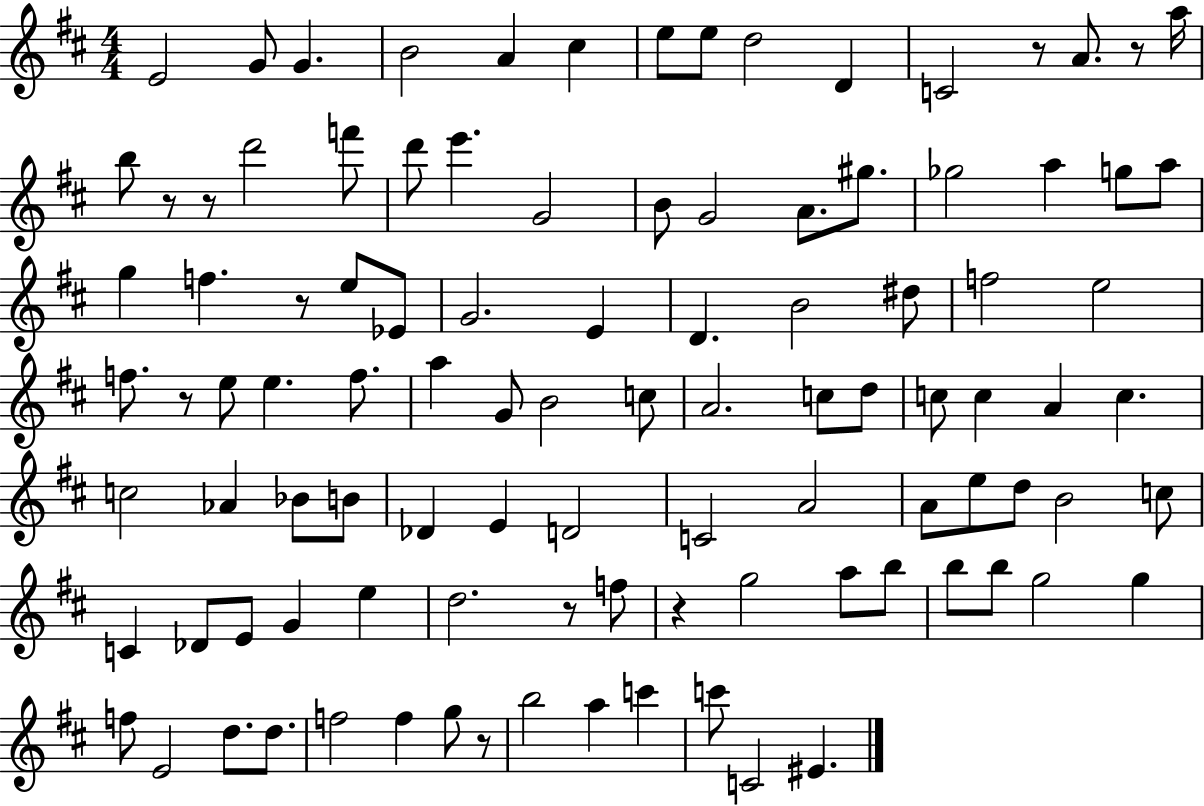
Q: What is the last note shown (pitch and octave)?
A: E#4